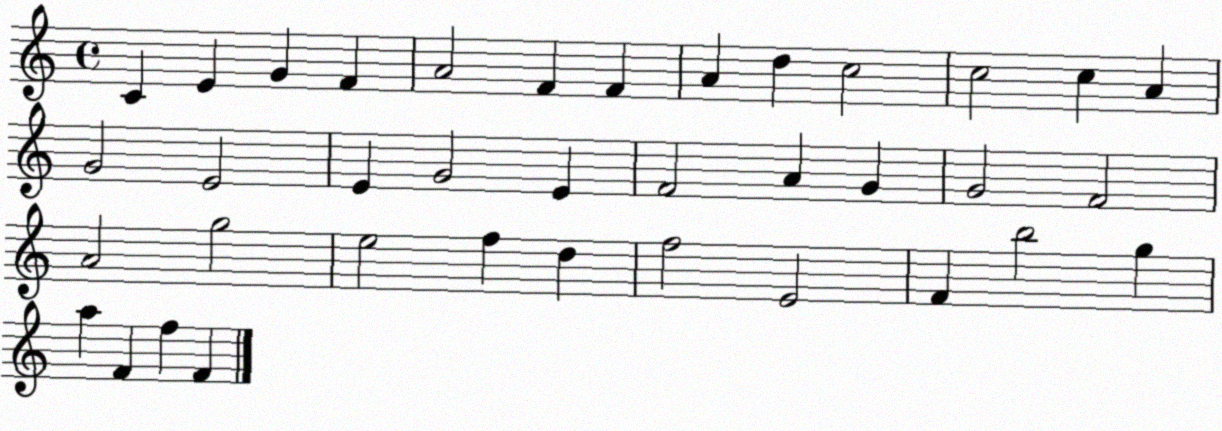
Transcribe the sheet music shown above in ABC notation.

X:1
T:
M:C
L:1/8
K:C
C2 E2 G2 F2 | A4 F2 F2 | A2 d2 c4 | c4 c2 A2 |
G4 E4 | E2 G4 E2 | F4 A2 G2 | G4 F4 |
A4 g4 | e4 f2 d2 | f4 E4 | F2 b4 g2 |
a2 F2 f2 F2 |]